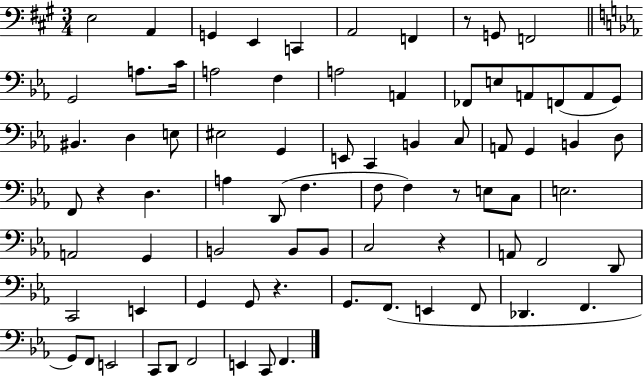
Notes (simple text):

E3/h A2/q G2/q E2/q C2/q A2/h F2/q R/e G2/e F2/h G2/h A3/e. C4/s A3/h F3/q A3/h A2/q Fb2/e E3/e A2/e F2/e A2/e G2/e B#2/q. D3/q E3/e E#3/h G2/q E2/e C2/q B2/q C3/e A2/e G2/q B2/q D3/e F2/e R/q D3/q. A3/q D2/e F3/q. F3/e F3/q R/e E3/e C3/e E3/h. A2/h G2/q B2/h B2/e B2/e C3/h R/q A2/e F2/h D2/e C2/h E2/q G2/q G2/e R/q. G2/e. F2/e. E2/q F2/e Db2/q. F2/q. G2/e F2/e E2/h C2/e D2/e F2/h E2/q C2/e F2/q.